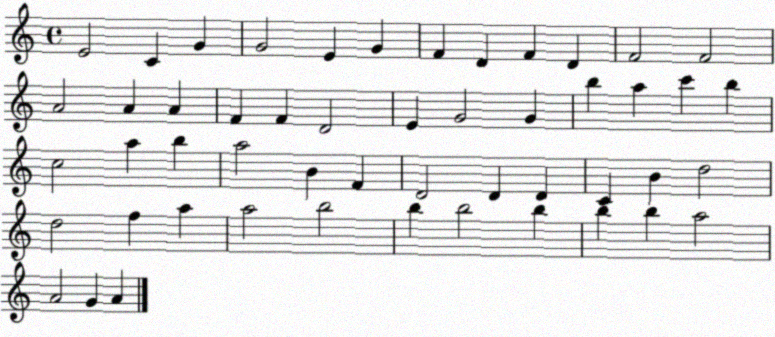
X:1
T:
M:C
L:1/8
K:C
E4 C2 G2 | G4 E2 G2 | F2 D2 F2 D2 | F4 F4 |
A4 A2 A2 | F2 F2 D4 | E2 G4 G2 | b2 a2 c'2 b2 |
c4 a2 b2 | a4 B2 F2 | D4 D2 D2 | C2 B2 d4 |
d4 f2 a2 | a4 b4 | b2 b4 b2 | b2 b2 a4 |
A4 G2 A2 |]